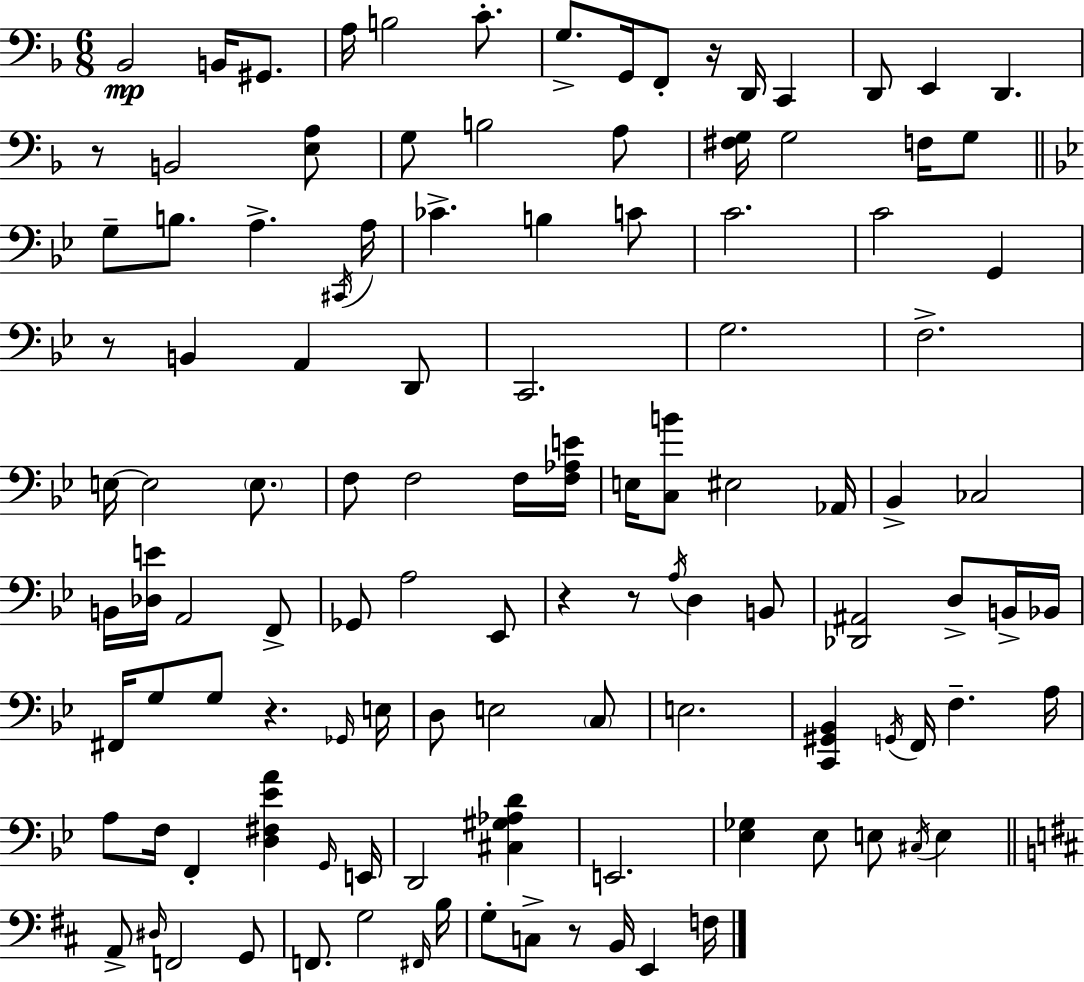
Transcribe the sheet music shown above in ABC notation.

X:1
T:
M:6/8
L:1/8
K:Dm clef=bass
!mp!B,,4 =B,,/2 ^G,,3/2 | A,/2 =B,4 .C3/2 | !accent!G,3/2 G,,/2 .F,, z/2 D,,/2 C,,2 | D,, E,,2 D,,3 |
z =B,,4 [E,A,] | G, =B,4 A, | [^F,G,]/2 G,4 =F,/2 G, ||
K:Bb clef=bass
!tenuto!G, =B,3/2 !accent!A,3 {/^C,,/2} A,/2 | !accent!_C3 =B,2 =C | C6 | C4 G,,2 |
z =B,,2 A,,2 D,, | C,,6 | G,6 | !accent!F,6 |
=E,/2- =E,4 =E,3/2 | F, F,4 F,/2 [F,_A,=E]/2 | =E,/2 [C,=B] ^E,4 _A,,/2 | !accent!B,,2 _C,4 |
=B,,/2 [_D,=E]/2 A,,4 !accent!F,, | _G,, A,4 E,, | z2 z {/A,/2} D,2 =B,, | [_D,,^A,,]4 !accent!=D, !accent!=B,,/2 _B,,/2 |
^F,,/2 G, G, z3 {_G,,/2} =E,/2 | D, =E,4 C, | =E,6 | [C,,^G,,B,,]2 {/=G,,/2} F,,/2 !tenuto!F,3 A,/2 |
A, F,/2 .F,,2 [D,^F,EA]2 {G,,/2} =E,,/2 | D,,4 [^C,^G,_A,D]2 | =E,,6 | [E,_G,]2 E, =E, {/^C,/2} =E,2 ||
K:D clef=bass
!accent!A,, {^D,/2} =F,,4 G,, | =F,,3/2 G,4 {^F,,/2} B,/2 | .G, !accent!=C, z B,,/2 E,,2 =F,/2 |]